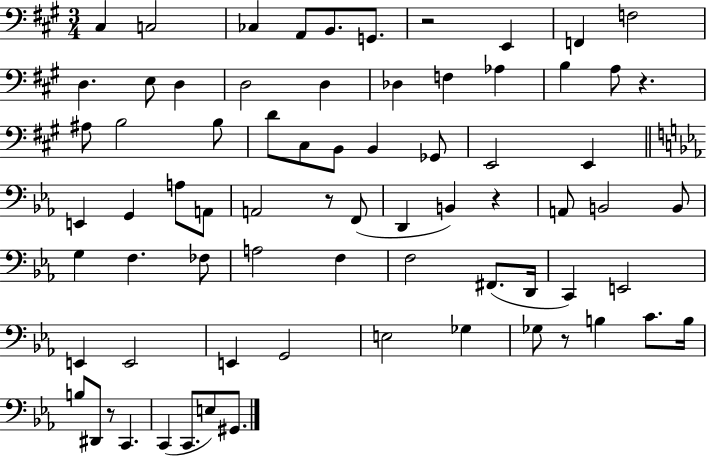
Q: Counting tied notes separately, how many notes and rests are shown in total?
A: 73